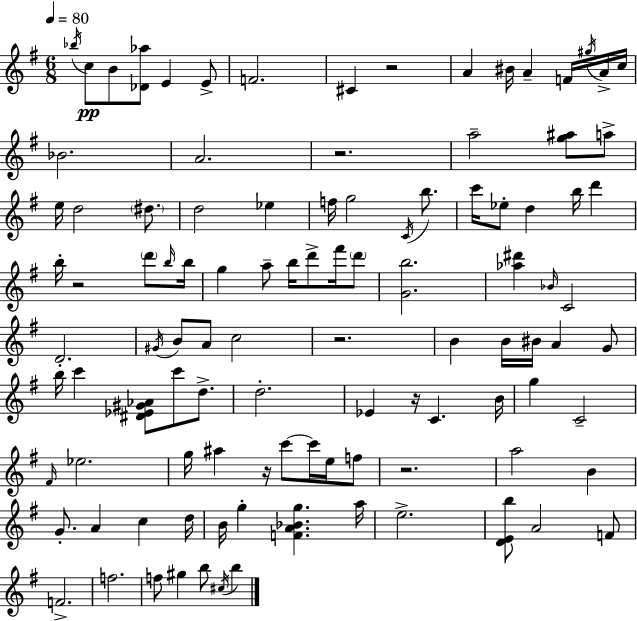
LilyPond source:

{
  \clef treble
  \numericTimeSignature
  \time 6/8
  \key e \minor
  \tempo 4 = 80
  \acciaccatura { bes''16 }\pp c''8 b'8 <des' aes''>8 e'4 e'8-> | f'2. | cis'4 r2 | a'4 bis'16 a'4-- f'16 \acciaccatura { gis''16 } a'16-> c''16 | \break bes'2. | a'2. | r2. | a''2-- <g'' ais''>8 a''8-> | \break e''16 d''2 \parenthesize dis''8. | d''2 ees''4 | f''16 g''2 \acciaccatura { c'16 } b''8. | c'''16 ees''8-. d''4 b''16 d'''4 | \break b''16-. r2 \parenthesize d'''8 \grace { b''16 } b''16 | g''4 a''8-- b''16 d'''8-> fis'''16 \parenthesize d'''8 | <g' b''>2. | <aes'' dis'''>4 \grace { bes'16 } c'2 | \break d'2.-. | \acciaccatura { gis'16 } b'8 a'8 c''2 | r2. | b'4 b'16 bis'16 a'4 g'8 | \break b''16 c'''4 <dis' ees' gis' aes'>8 c'''8 d''8.-> | d''2.-. | ees'4 r16 c'4. b'16 | g''4 c'2-- | \break \grace { fis'16 } ees''2. | g''16 ais''4 r16 c'''8~ c'''16 e''16 f''8 | r2. | a''2 b'4 | \break g'8.-. a'4 c''4 d''16 | b'16 g''4-. <f' a' bes' g''>4. a''16 | e''2.-> | <d' e' b''>8 a'2 f'8 | \break f'2.-> | f''2. | f''8 gis''4 b''8 \acciaccatura { cis''16 } b''4 | \bar "|."
}